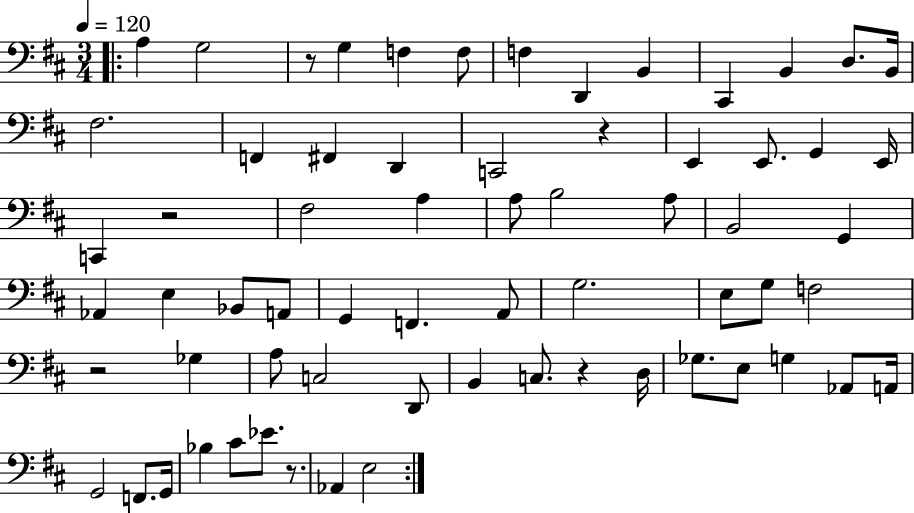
A3/q G3/h R/e G3/q F3/q F3/e F3/q D2/q B2/q C#2/q B2/q D3/e. B2/s F#3/h. F2/q F#2/q D2/q C2/h R/q E2/q E2/e. G2/q E2/s C2/q R/h F#3/h A3/q A3/e B3/h A3/e B2/h G2/q Ab2/q E3/q Bb2/e A2/e G2/q F2/q. A2/e G3/h. E3/e G3/e F3/h R/h Gb3/q A3/e C3/h D2/e B2/q C3/e. R/q D3/s Gb3/e. E3/e G3/q Ab2/e A2/s G2/h F2/e. G2/s Bb3/q C#4/e Eb4/e. R/e. Ab2/q E3/h